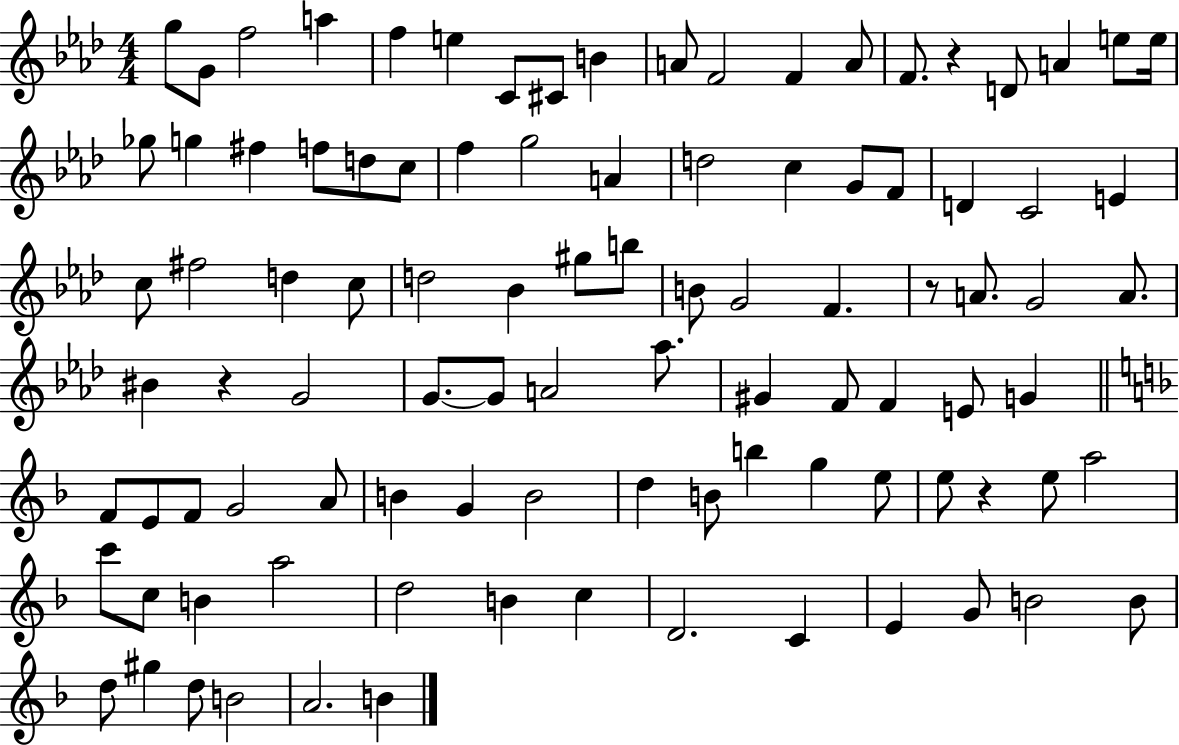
{
  \clef treble
  \numericTimeSignature
  \time 4/4
  \key aes \major
  g''8 g'8 f''2 a''4 | f''4 e''4 c'8 cis'8 b'4 | a'8 f'2 f'4 a'8 | f'8. r4 d'8 a'4 e''8 e''16 | \break ges''8 g''4 fis''4 f''8 d''8 c''8 | f''4 g''2 a'4 | d''2 c''4 g'8 f'8 | d'4 c'2 e'4 | \break c''8 fis''2 d''4 c''8 | d''2 bes'4 gis''8 b''8 | b'8 g'2 f'4. | r8 a'8. g'2 a'8. | \break bis'4 r4 g'2 | g'8.~ g'8 a'2 aes''8. | gis'4 f'8 f'4 e'8 g'4 | \bar "||" \break \key d \minor f'8 e'8 f'8 g'2 a'8 | b'4 g'4 b'2 | d''4 b'8 b''4 g''4 e''8 | e''8 r4 e''8 a''2 | \break c'''8 c''8 b'4 a''2 | d''2 b'4 c''4 | d'2. c'4 | e'4 g'8 b'2 b'8 | \break d''8 gis''4 d''8 b'2 | a'2. b'4 | \bar "|."
}